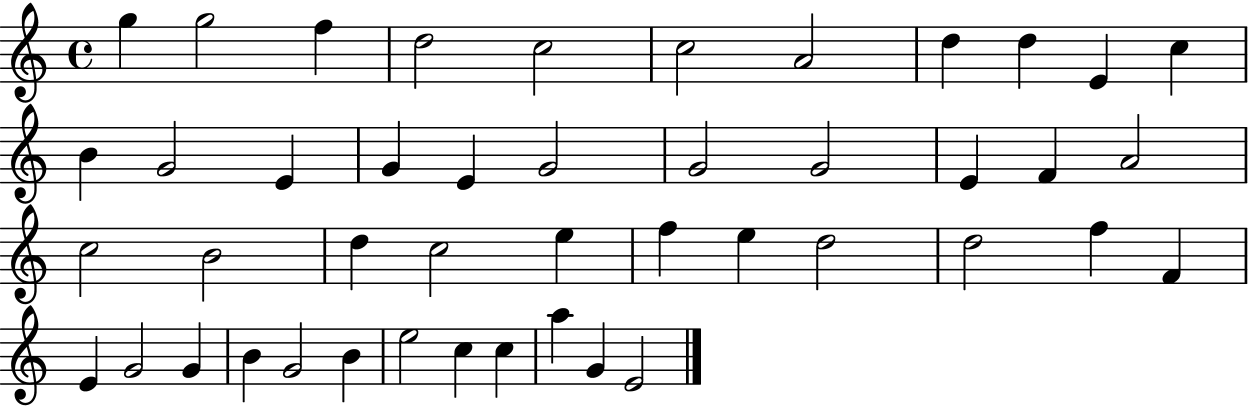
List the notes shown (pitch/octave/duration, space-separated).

G5/q G5/h F5/q D5/h C5/h C5/h A4/h D5/q D5/q E4/q C5/q B4/q G4/h E4/q G4/q E4/q G4/h G4/h G4/h E4/q F4/q A4/h C5/h B4/h D5/q C5/h E5/q F5/q E5/q D5/h D5/h F5/q F4/q E4/q G4/h G4/q B4/q G4/h B4/q E5/h C5/q C5/q A5/q G4/q E4/h